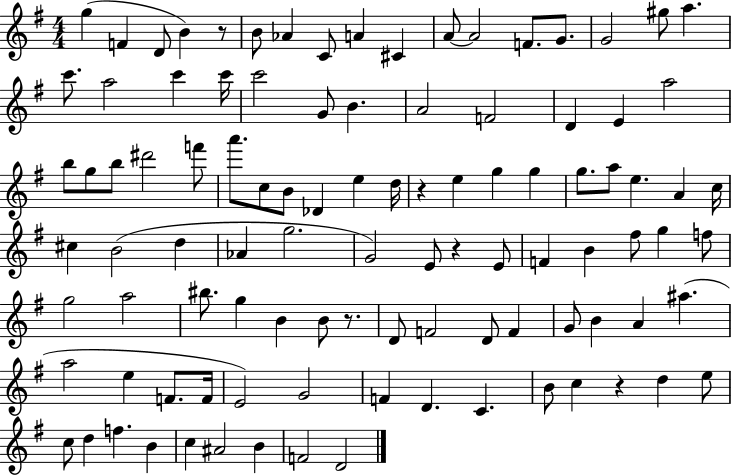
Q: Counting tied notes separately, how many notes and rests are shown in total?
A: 101